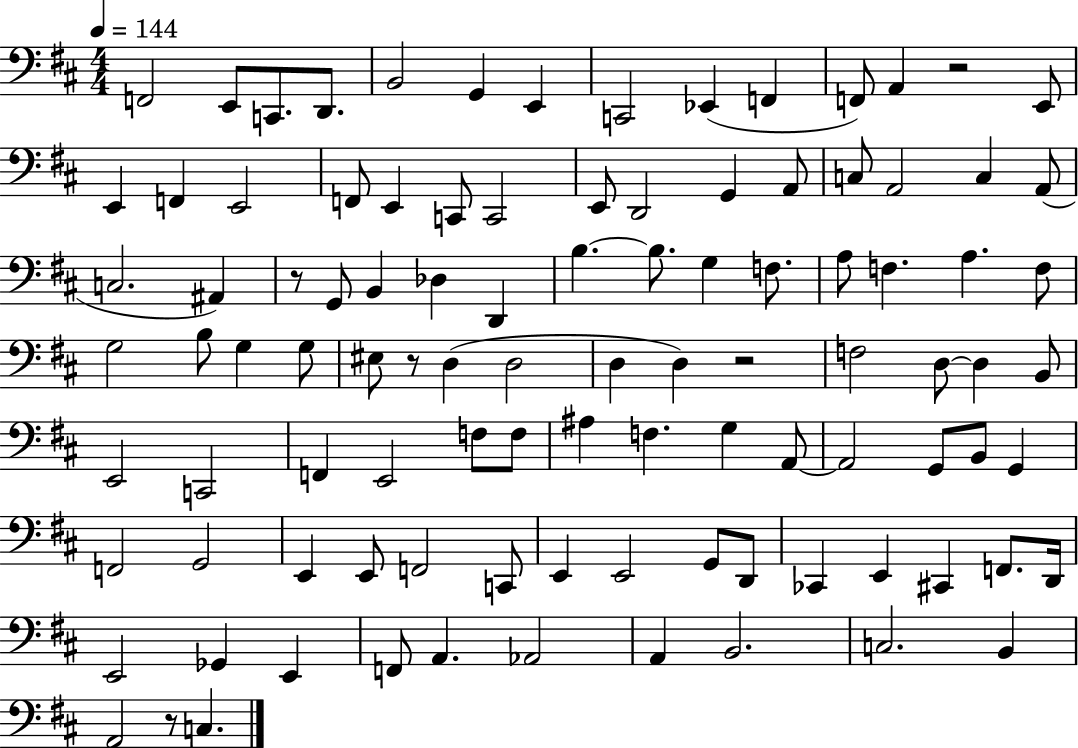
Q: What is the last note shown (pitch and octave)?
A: C3